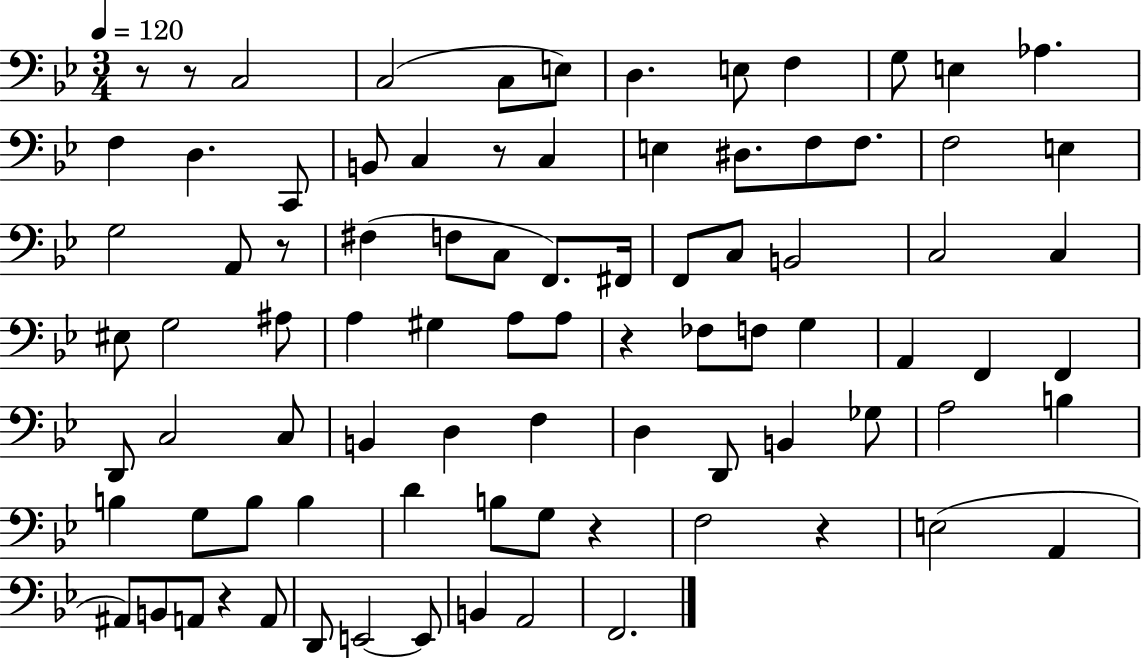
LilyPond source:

{
  \clef bass
  \numericTimeSignature
  \time 3/4
  \key bes \major
  \tempo 4 = 120
  r8 r8 c2 | c2( c8 e8) | d4. e8 f4 | g8 e4 aes4. | \break f4 d4. c,8 | b,8 c4 r8 c4 | e4 dis8. f8 f8. | f2 e4 | \break g2 a,8 r8 | fis4( f8 c8 f,8.) fis,16 | f,8 c8 b,2 | c2 c4 | \break eis8 g2 ais8 | a4 gis4 a8 a8 | r4 fes8 f8 g4 | a,4 f,4 f,4 | \break d,8 c2 c8 | b,4 d4 f4 | d4 d,8 b,4 ges8 | a2 b4 | \break b4 g8 b8 b4 | d'4 b8 g8 r4 | f2 r4 | e2( a,4 | \break ais,8) b,8 a,8 r4 a,8 | d,8 e,2~ e,8 | b,4 a,2 | f,2. | \break \bar "|."
}